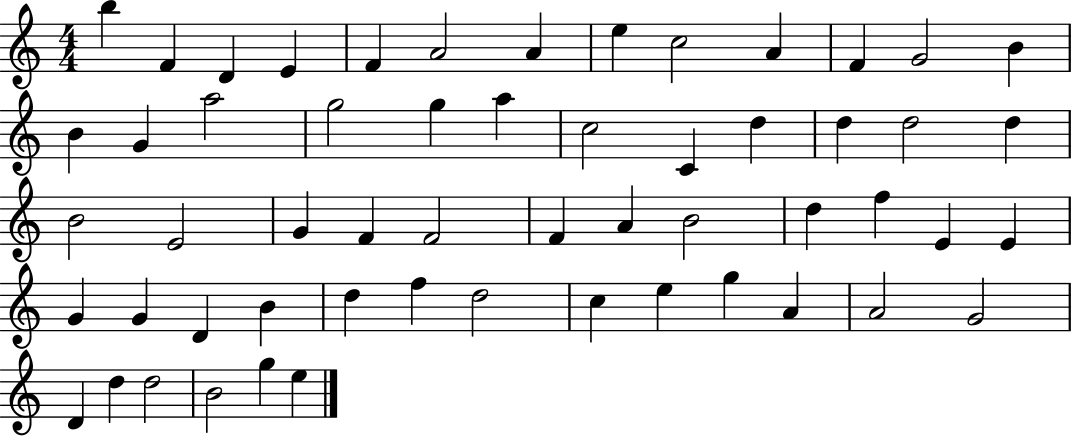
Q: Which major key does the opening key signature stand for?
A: C major